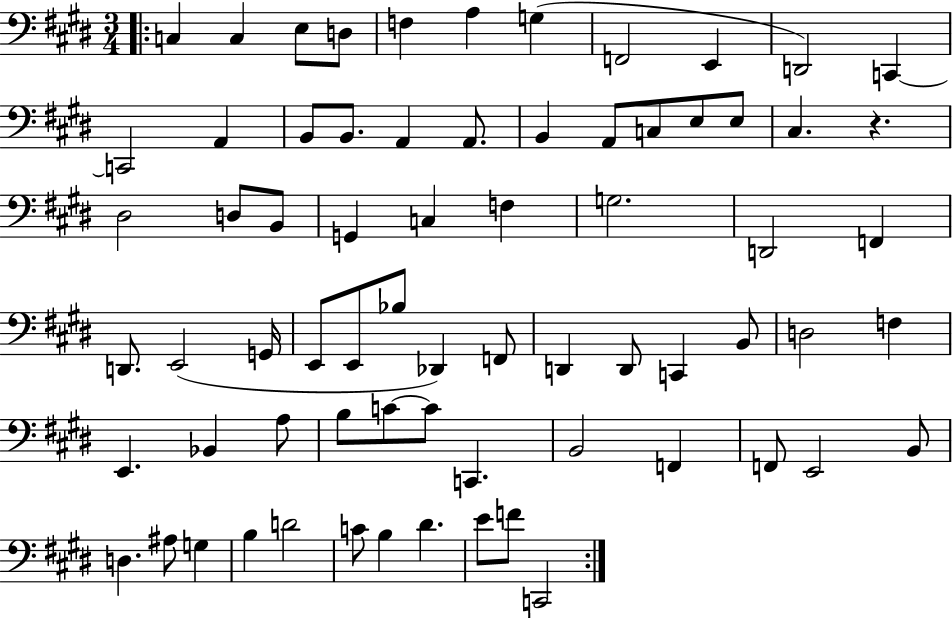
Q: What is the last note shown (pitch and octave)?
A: C2